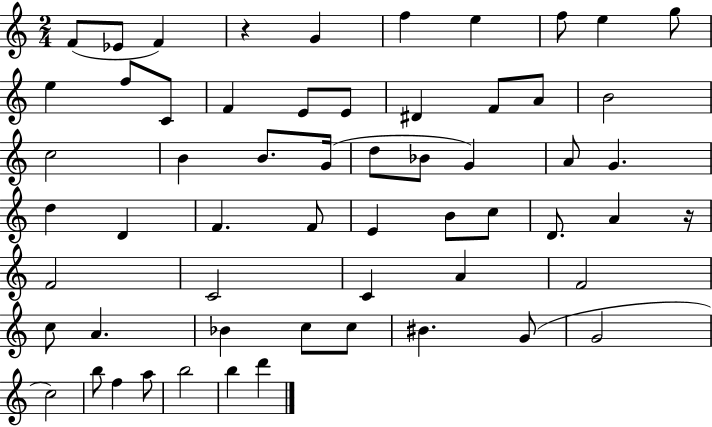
F4/e Eb4/e F4/q R/q G4/q F5/q E5/q F5/e E5/q G5/e E5/q F5/e C4/e F4/q E4/e E4/e D#4/q F4/e A4/e B4/h C5/h B4/q B4/e. G4/s D5/e Bb4/e G4/q A4/e G4/q. D5/q D4/q F4/q. F4/e E4/q B4/e C5/e D4/e. A4/q R/s F4/h C4/h C4/q A4/q F4/h C5/e A4/q. Bb4/q C5/e C5/e B#4/q. G4/e G4/h C5/h B5/e F5/q A5/e B5/h B5/q D6/q